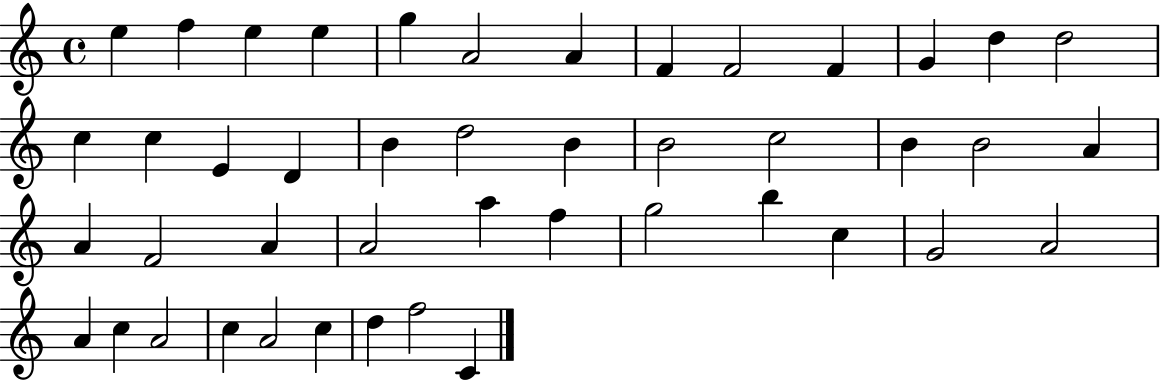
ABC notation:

X:1
T:
M:C
L:1/8
K:C
e2 f2 e2 e2 | g2 A4 A2 | F2 F4 F2 | G2 d2 d4 |
c2 c2 E2 D2 | B2 d4 B2 | B4 c4 | B2 B4 A2 |
A2 F4 A2 | A4 a2 f2 | g4 b2 c2 | G4 A4 |
A2 c2 A4 | c2 A4 c2 | d2 f4 C2 |]